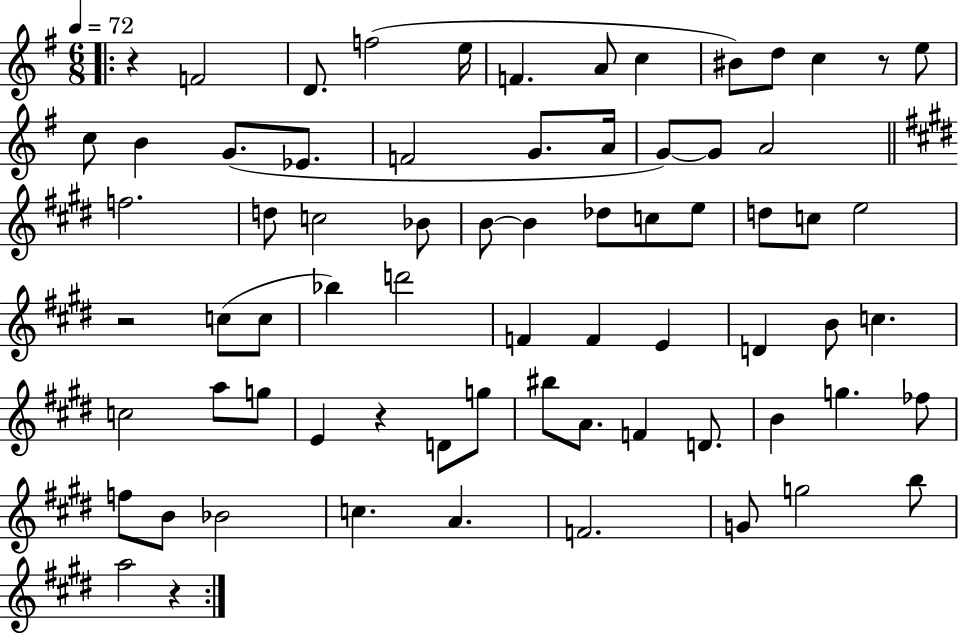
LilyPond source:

{
  \clef treble
  \numericTimeSignature
  \time 6/8
  \key g \major
  \tempo 4 = 72
  \repeat volta 2 { \bar ".|:" r4 f'2 | d'8. f''2( e''16 | f'4. a'8 c''4 | bis'8) d''8 c''4 r8 e''8 | \break c''8 b'4 g'8.( ees'8. | f'2 g'8. a'16 | g'8~) g'8 a'2 | \bar "||" \break \key e \major f''2. | d''8 c''2 bes'8 | b'8~ b'4 des''8 c''8 e''8 | d''8 c''8 e''2 | \break r2 c''8( c''8 | bes''4) d'''2 | f'4 f'4 e'4 | d'4 b'8 c''4. | \break c''2 a''8 g''8 | e'4 r4 d'8 g''8 | bis''8 a'8. f'4 d'8. | b'4 g''4. fes''8 | \break f''8 b'8 bes'2 | c''4. a'4. | f'2. | g'8 g''2 b''8 | \break a''2 r4 | }
}